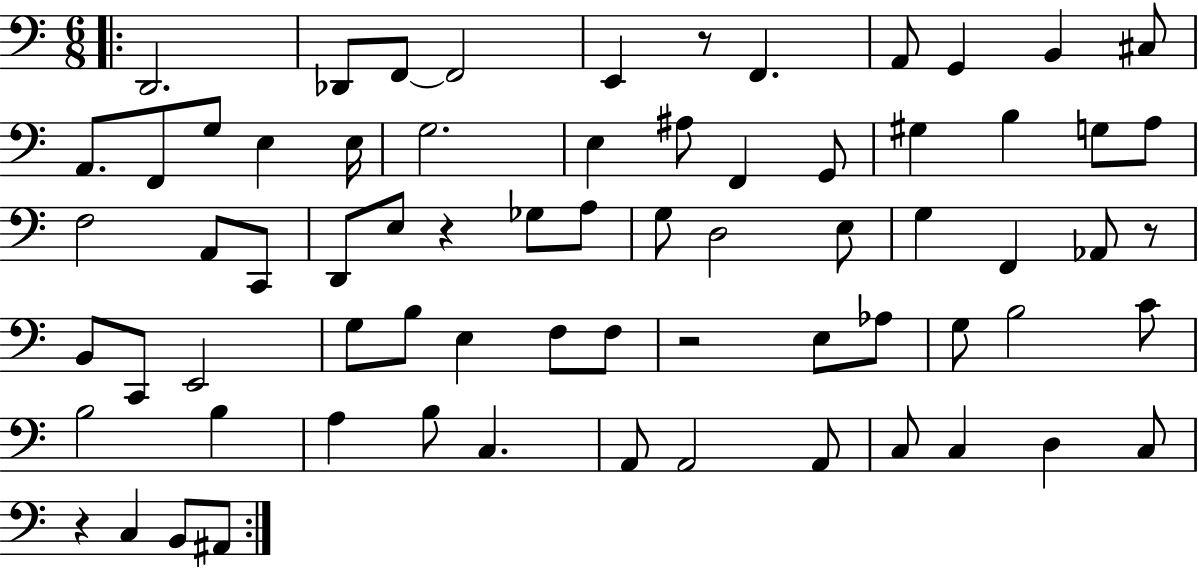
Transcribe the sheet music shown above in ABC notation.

X:1
T:
M:6/8
L:1/8
K:C clef=bass
|: D,,6 | _D,, F,,- F,,4 | E,,2 z F,,3 | A,, G,,2 B,,2 ^C, |
A,,3/2 F,, G, E,2 E,/2 | G,6 | E,2 ^A, F,,2 G,, | ^G,2 B,2 =G, A, |
F,4 A,, C,, | D,, E, z2 _G, A, | G, D,4 E, | G,2 F,,2 _A,, z |
B,, C,, E,,4 | G, B, E,2 F, F, | z4 E, _A, | G, B,4 C |
B,4 B,2 | A,2 B, C,3 | A,, A,,4 A,, | C, C,2 D,2 C, |
z2 C,2 B,, ^A,, :|